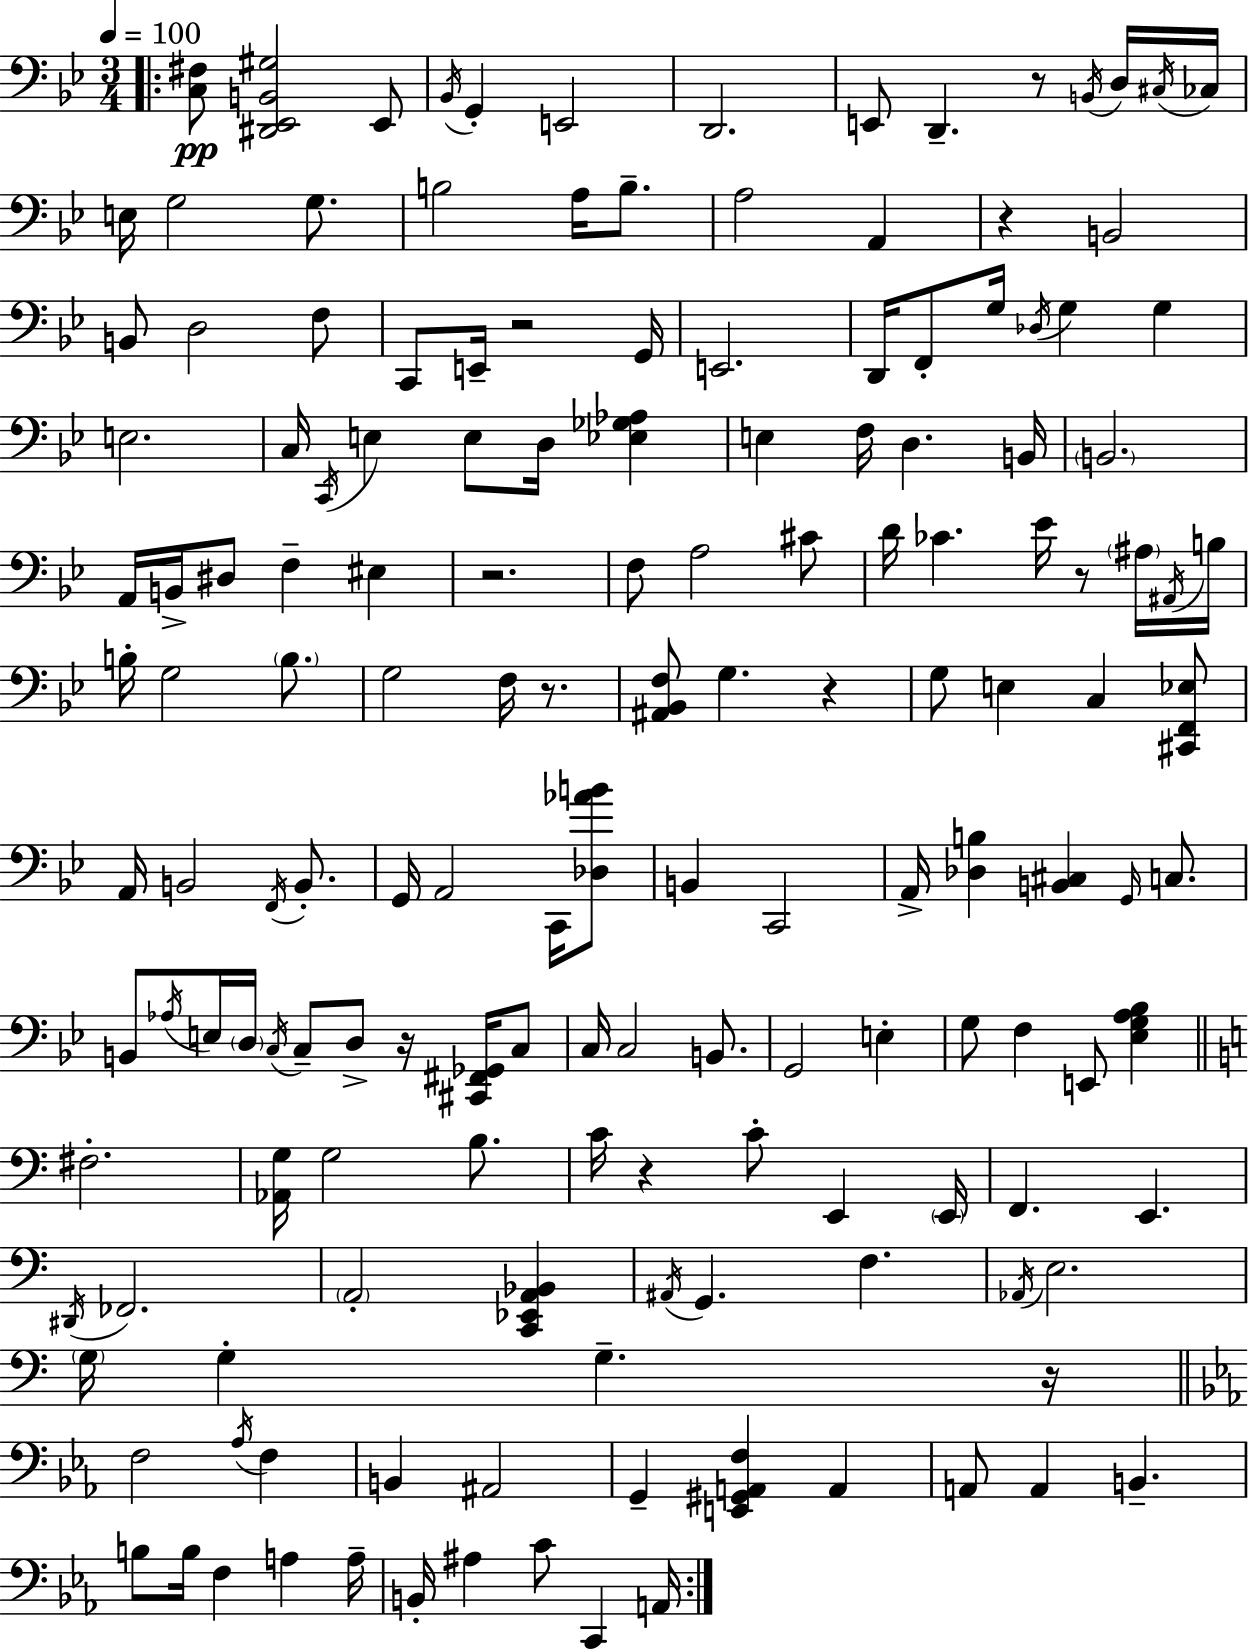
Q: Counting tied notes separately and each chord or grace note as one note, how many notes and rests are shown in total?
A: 158